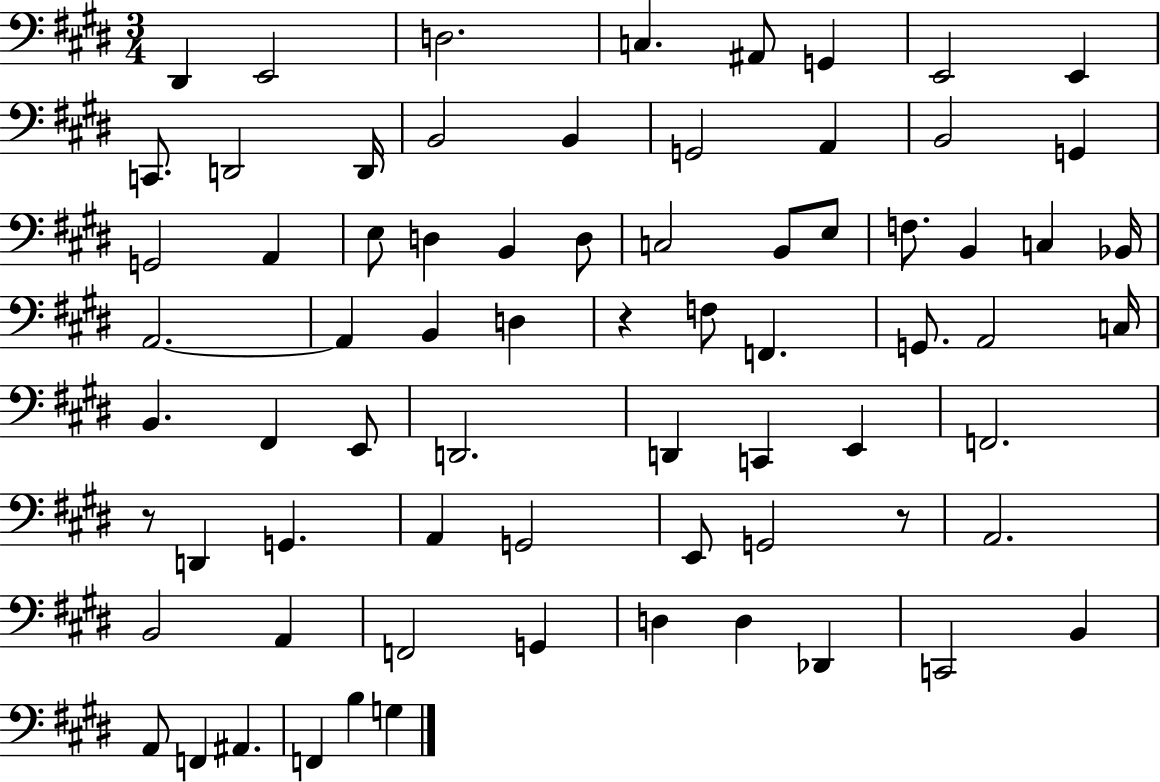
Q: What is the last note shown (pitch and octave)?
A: G3